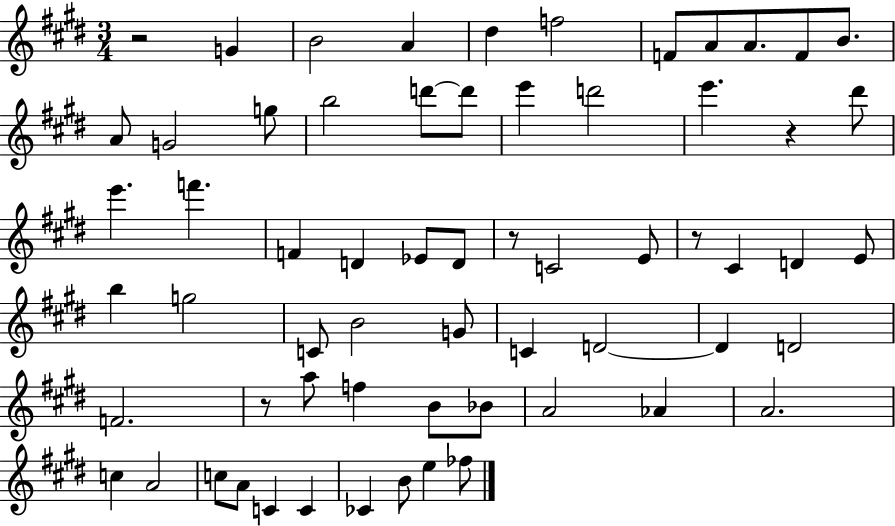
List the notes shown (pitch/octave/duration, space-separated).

R/h G4/q B4/h A4/q D#5/q F5/h F4/e A4/e A4/e. F4/e B4/e. A4/e G4/h G5/e B5/h D6/e D6/e E6/q D6/h E6/q. R/q D#6/e E6/q. F6/q. F4/q D4/q Eb4/e D4/e R/e C4/h E4/e R/e C#4/q D4/q E4/e B5/q G5/h C4/e B4/h G4/e C4/q D4/h D4/q D4/h F4/h. R/e A5/e F5/q B4/e Bb4/e A4/h Ab4/q A4/h. C5/q A4/h C5/e A4/e C4/q C4/q Cb4/q B4/e E5/q Fb5/e